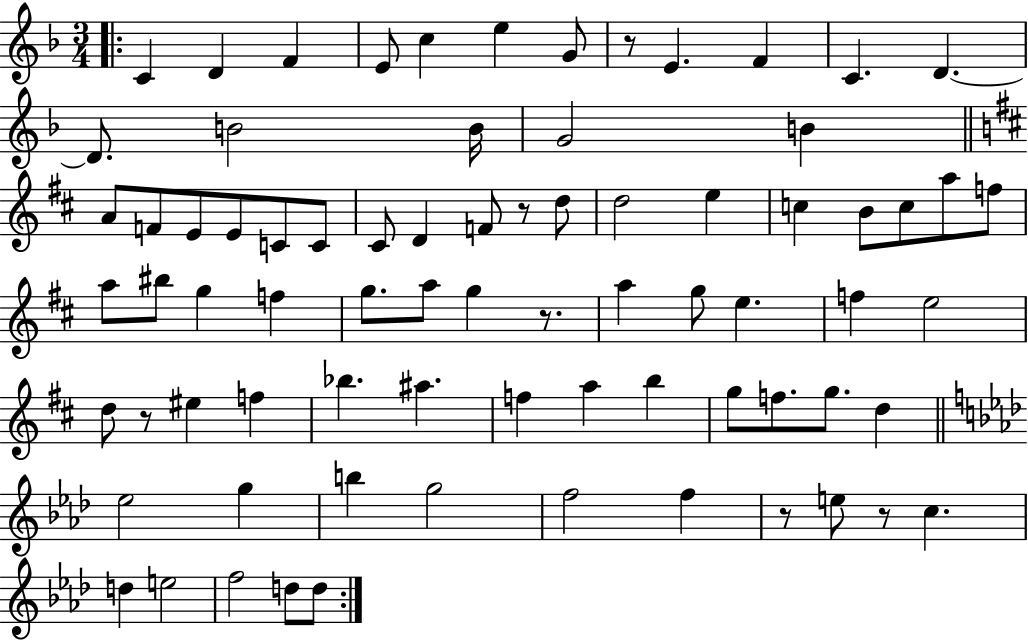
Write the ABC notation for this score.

X:1
T:
M:3/4
L:1/8
K:F
|: C2 D2 F2 | E c2 e2 G | z E3 F2 | C3 D3- |
D3/2 =B4 =B/2 | G4 =B2 ||
K:D
A =F E E =C =C | C D2 =F z d | d4 e2 | =c2 B =c a =f |
a ^b g2 =f2 | g3/2 a g2 z3/2 | a2 g e3 | =f2 e4 |
d z ^e2 =f2 | _b3 ^a3 | =f2 a2 b2 | g =f3/2 g3/2 d2 ||
K:Ab
e4 g2 | =b2 g4 | f4 f2 | z =e z c3 |
=d2 =e4 | f4 =d =d :|